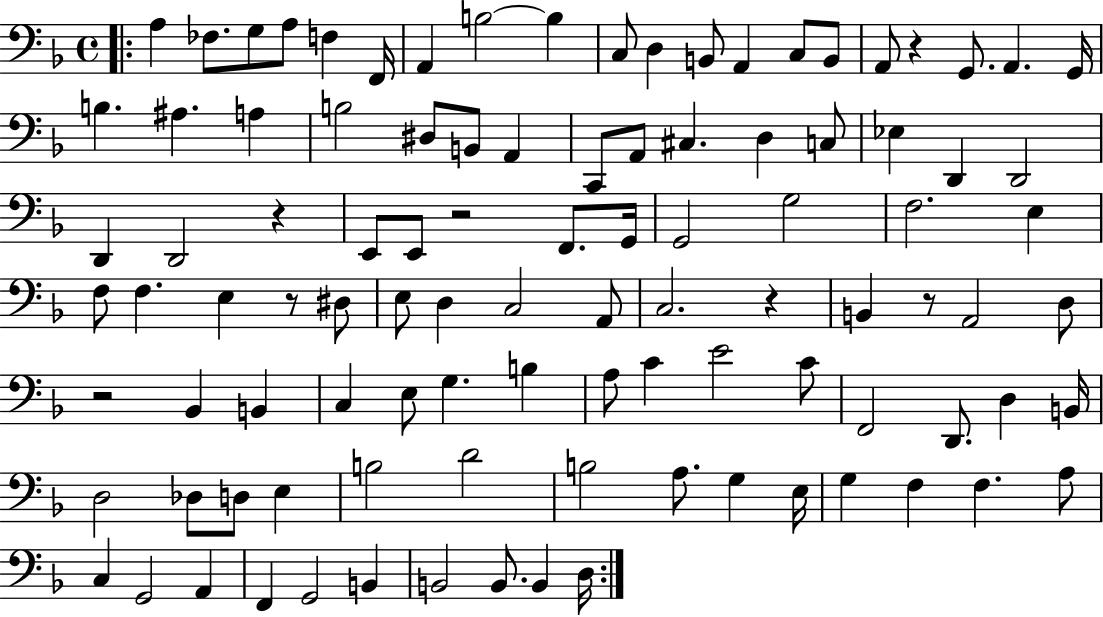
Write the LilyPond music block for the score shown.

{
  \clef bass
  \time 4/4
  \defaultTimeSignature
  \key f \major
  \repeat volta 2 { \bar ".|:" a4 fes8. g8 a8 f4 f,16 | a,4 b2~ b4 | c8 d4 b,8 a,4 c8 b,8 | a,8 r4 g,8. a,4. g,16 | \break b4. ais4. a4 | b2 dis8 b,8 a,4 | c,8 a,8 cis4. d4 c8 | ees4 d,4 d,2 | \break d,4 d,2 r4 | e,8 e,8 r2 f,8. g,16 | g,2 g2 | f2. e4 | \break f8 f4. e4 r8 dis8 | e8 d4 c2 a,8 | c2. r4 | b,4 r8 a,2 d8 | \break r2 bes,4 b,4 | c4 e8 g4. b4 | a8 c'4 e'2 c'8 | f,2 d,8. d4 b,16 | \break d2 des8 d8 e4 | b2 d'2 | b2 a8. g4 e16 | g4 f4 f4. a8 | \break c4 g,2 a,4 | f,4 g,2 b,4 | b,2 b,8. b,4 d16 | }
}